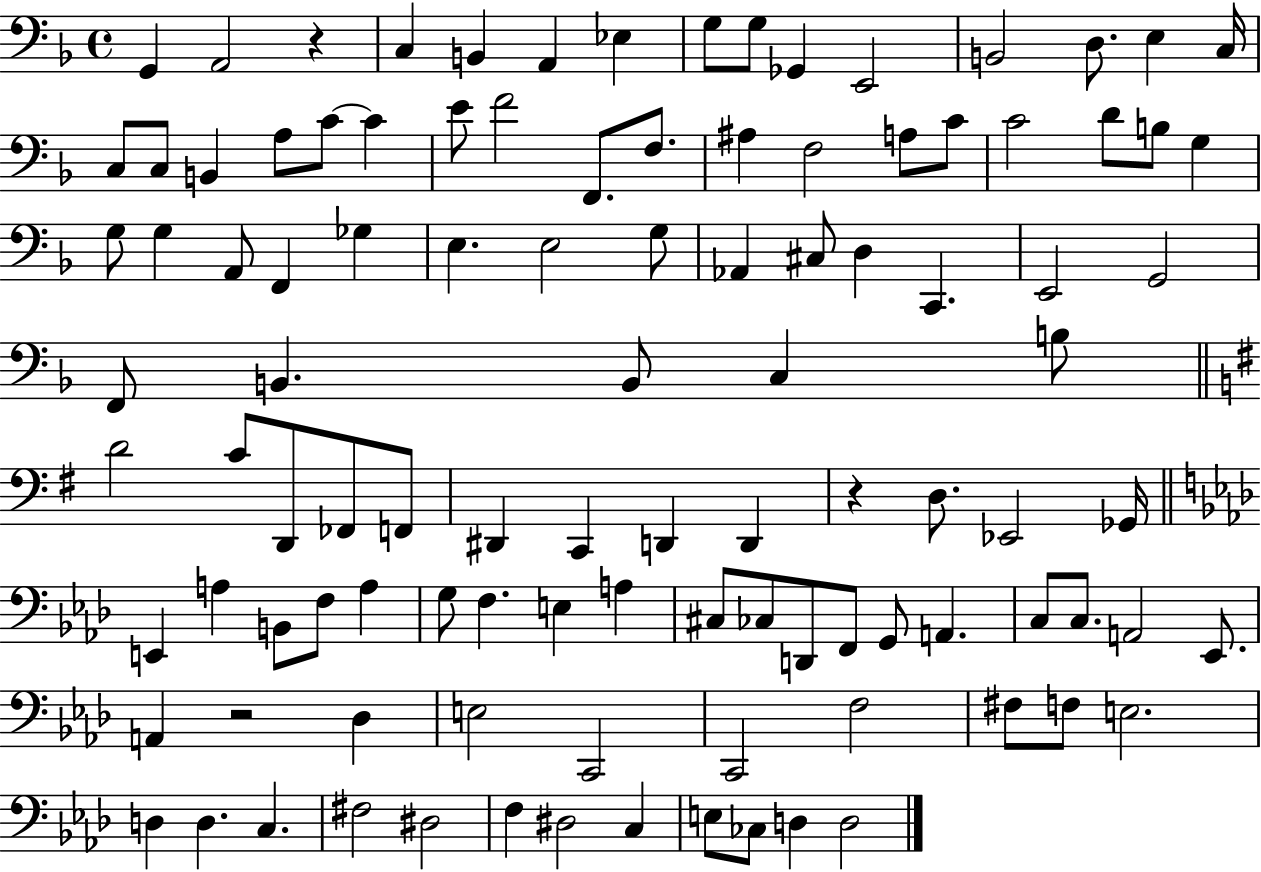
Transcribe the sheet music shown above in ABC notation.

X:1
T:
M:C
L:1/8
K:F clef=bass
G,,2 A,,4 z2 | C,2 =B,,2 A,,2 _E,2 | G, G, _G,,2 E,,4 | =B,,4 D,3/2 E,2 C,/2 |
C, C, =B,,2 A, C- C2 | E F4 F,,3/2 F,3/2 | ^A,2 F,4 =A, C | C4 D =B, G,2 |
G, G,2 A,, F,,2 _G,2 | E,3 E,4 G, | _A,,2 ^C, D,2 =C,,3 | E,,4 G,,4 |
F,, =B,,3 =B,, C,2 =B, ||
K:G clef=bass
D4 C D,, _F,, =F,, | ^D,,2 C,,2 =D,,2 =D,,2 | z2 D,3/2 _E,,4 _G,,/2 ||
K:Ab clef=bass
=E,,2 =A,2 =B,, F, =A,2 | G, F,3 =E,2 =A,2 | ^C, _C, =D,, F,, G,, =A,,3 | C, C,3/2 =A,,4 E,,3/2 |
=A,,2 z4 D,2 | =E,4 C,,4 | C,,4 F,4 | ^F, =F, =E,6 |
=D,2 =D,3 C,3 | ^F,4 ^D,4 | F,2 ^D,4 C,2 | =E, _C, =D,2 =D,4 |]